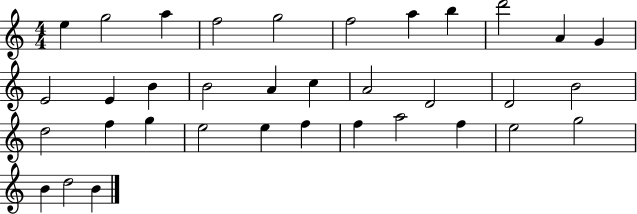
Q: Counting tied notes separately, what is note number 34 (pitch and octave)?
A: D5